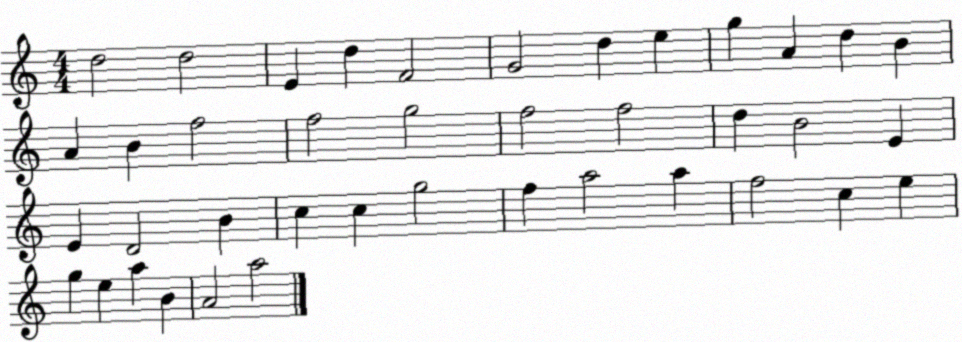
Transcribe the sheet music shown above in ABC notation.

X:1
T:
M:4/4
L:1/8
K:C
d4 d4 | E2 d2 F4 | G4 d2 e2 | g2 A2 d2 B2 |
A2 B2 f4 | f4 g4 | f4 f4 | d2 B4 E2 |
E2 D4 B2 | c2 c2 g4 | f2 a4 a2 | f4 c2 e2 |
g2 e2 a2 B2 | A4 a4 |]